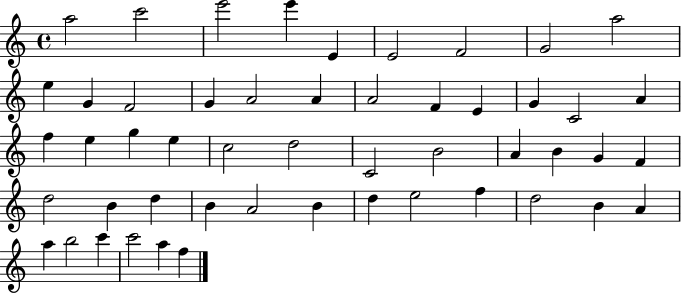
{
  \clef treble
  \time 4/4
  \defaultTimeSignature
  \key c \major
  a''2 c'''2 | e'''2 e'''4 e'4 | e'2 f'2 | g'2 a''2 | \break e''4 g'4 f'2 | g'4 a'2 a'4 | a'2 f'4 e'4 | g'4 c'2 a'4 | \break f''4 e''4 g''4 e''4 | c''2 d''2 | c'2 b'2 | a'4 b'4 g'4 f'4 | \break d''2 b'4 d''4 | b'4 a'2 b'4 | d''4 e''2 f''4 | d''2 b'4 a'4 | \break a''4 b''2 c'''4 | c'''2 a''4 f''4 | \bar "|."
}